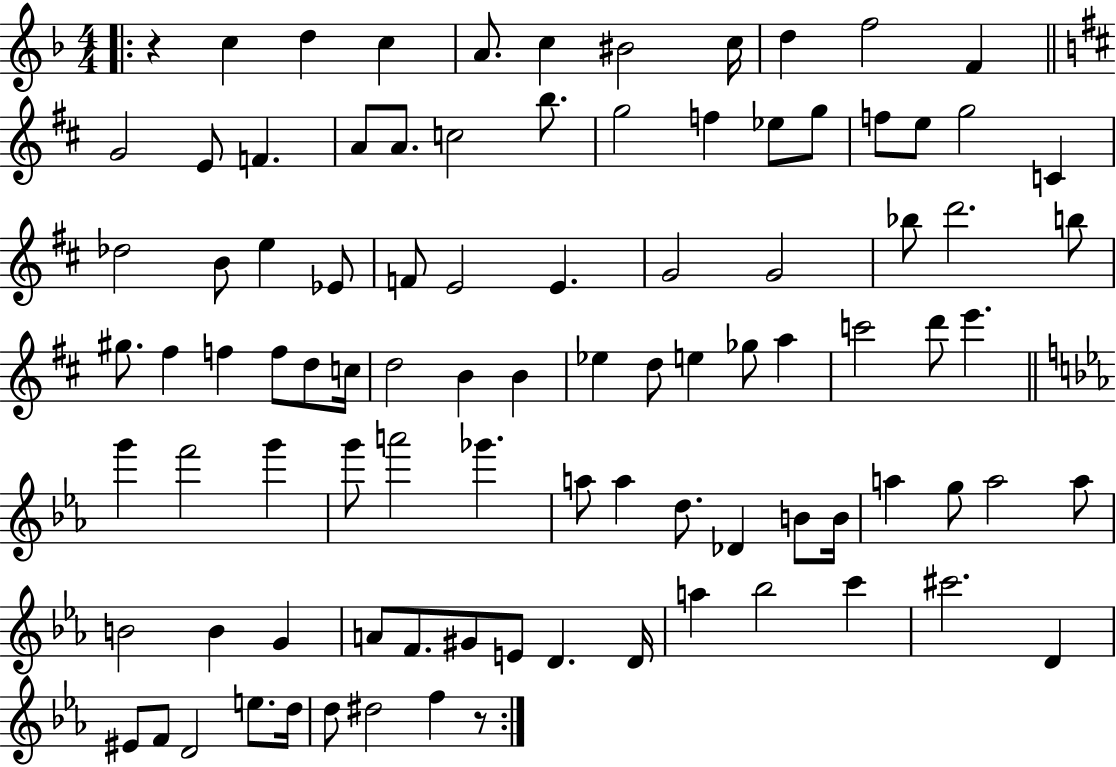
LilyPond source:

{
  \clef treble
  \numericTimeSignature
  \time 4/4
  \key f \major
  \repeat volta 2 { \bar ".|:" r4 c''4 d''4 c''4 | a'8. c''4 bis'2 c''16 | d''4 f''2 f'4 | \bar "||" \break \key d \major g'2 e'8 f'4. | a'8 a'8. c''2 b''8. | g''2 f''4 ees''8 g''8 | f''8 e''8 g''2 c'4 | \break des''2 b'8 e''4 ees'8 | f'8 e'2 e'4. | g'2 g'2 | bes''8 d'''2. b''8 | \break gis''8. fis''4 f''4 f''8 d''8 c''16 | d''2 b'4 b'4 | ees''4 d''8 e''4 ges''8 a''4 | c'''2 d'''8 e'''4. | \break \bar "||" \break \key ees \major g'''4 f'''2 g'''4 | g'''8 a'''2 ges'''4. | a''8 a''4 d''8. des'4 b'8 b'16 | a''4 g''8 a''2 a''8 | \break b'2 b'4 g'4 | a'8 f'8. gis'8 e'8 d'4. d'16 | a''4 bes''2 c'''4 | cis'''2. d'4 | \break eis'8 f'8 d'2 e''8. d''16 | d''8 dis''2 f''4 r8 | }
}